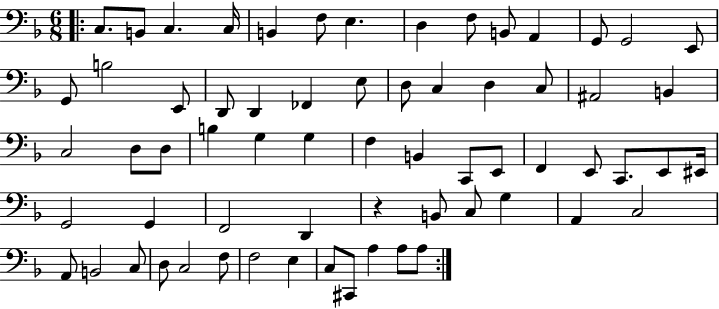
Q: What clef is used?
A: bass